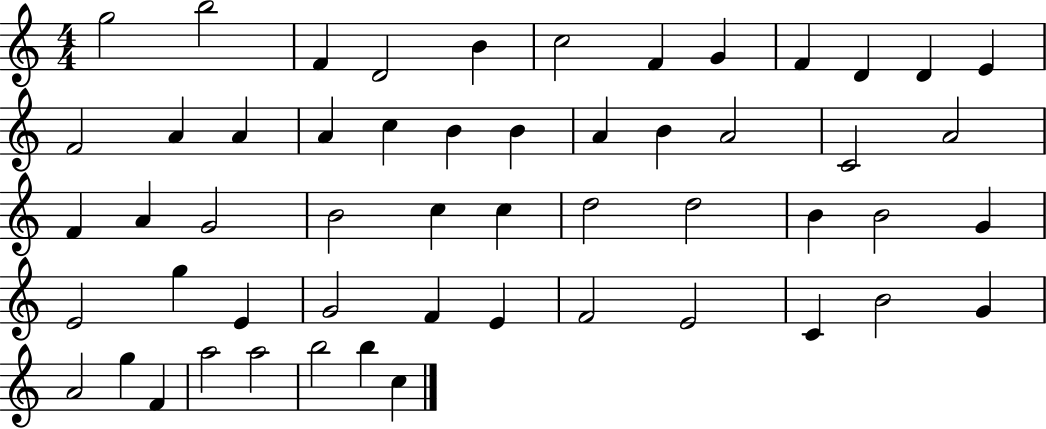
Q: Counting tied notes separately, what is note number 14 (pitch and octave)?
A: A4